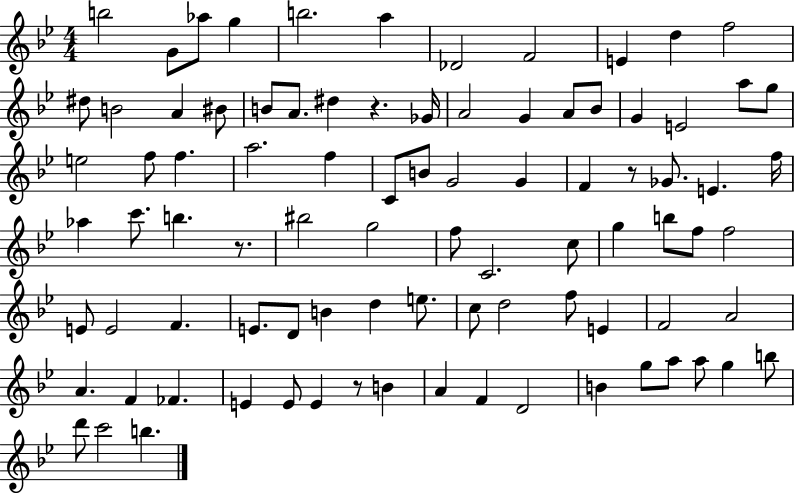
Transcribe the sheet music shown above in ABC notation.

X:1
T:
M:4/4
L:1/8
K:Bb
=b4 G _a g2 | =b6 a2 | _D4 F4 | =E2 d2 f4 |
^d =B4 A2 ^B | =B A3/2 ^d2 z3 _G/2 | A4 G2 A B | G2 =E4 a g |
=e4 f f3 | a6 f2 | C =B G4 G2 | F2 z _G3/2 =E3 f/2 |
_a2 c'3/2 =b3 z3/2 | ^b4 g4 | f C6 c | g2 =b f f4 |
=E =E4 F3 | =E3/2 D =B2 d2 =e3/2 | c d4 f =E2 | F4 A4 |
A3 F2 _F3 | =E2 =E =E2 z =B2 | A2 F2 D4 | =B2 g a a g2 =b |
d' c'4 =b3 |]